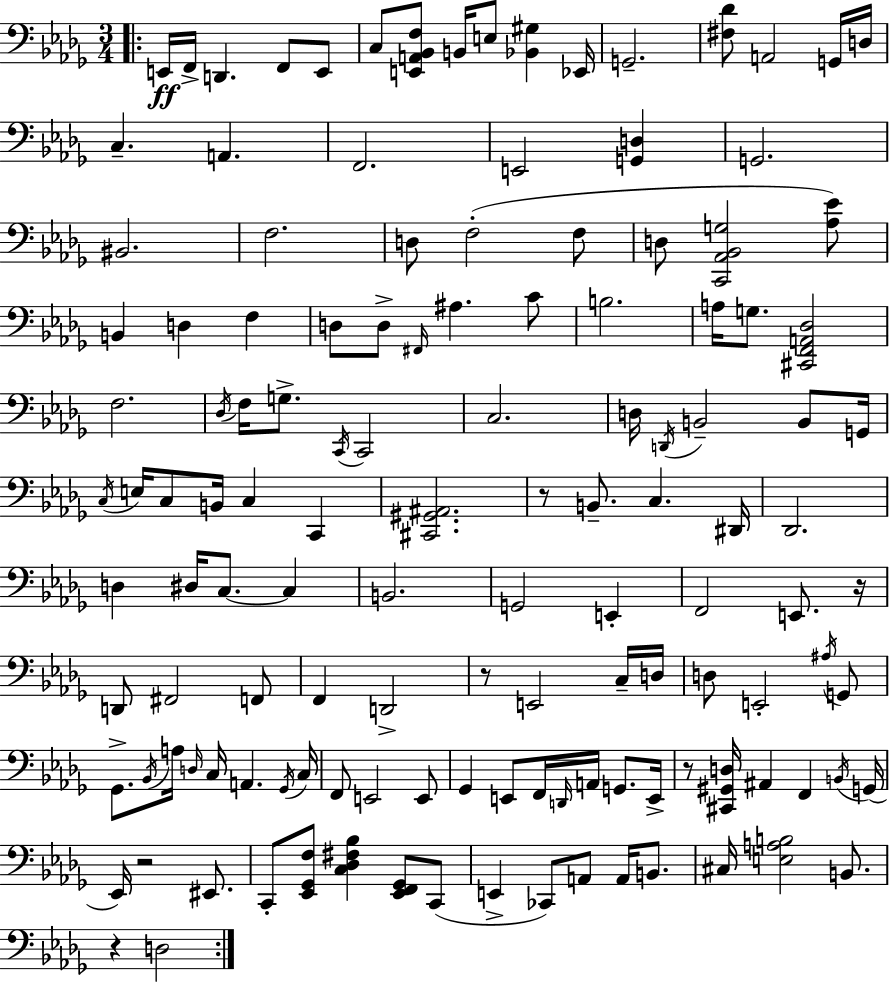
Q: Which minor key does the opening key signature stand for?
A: Bb minor